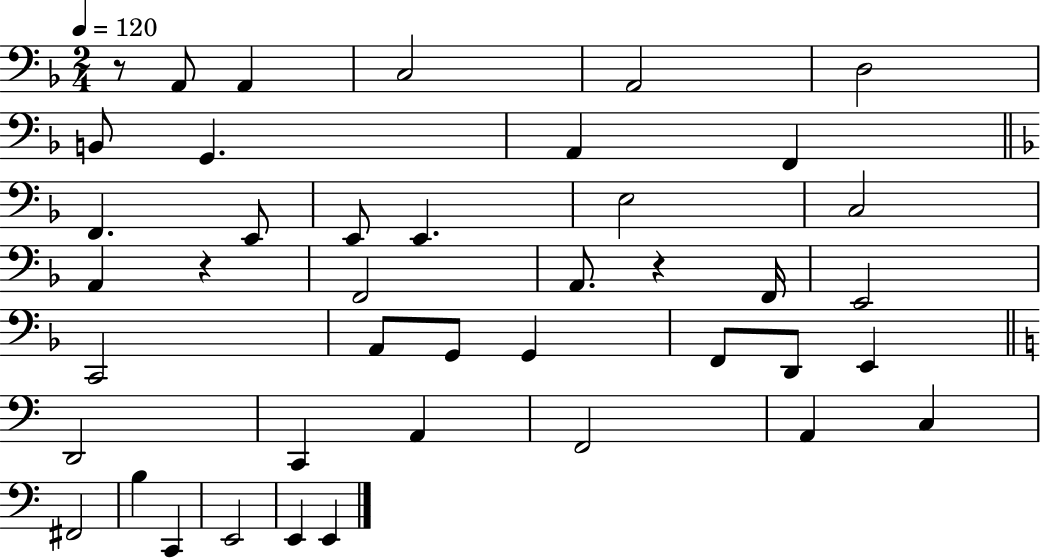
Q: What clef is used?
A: bass